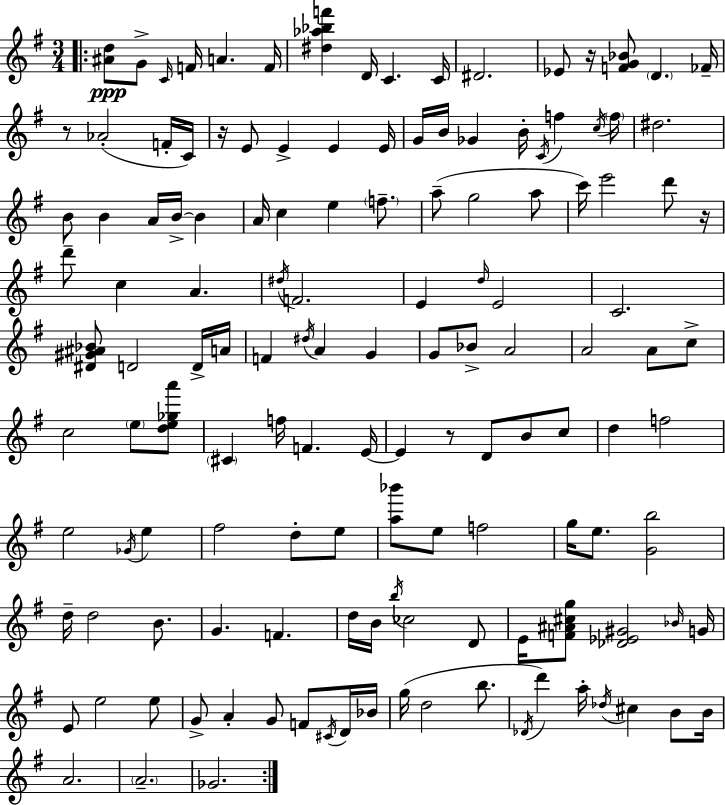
[A#4,D5]/e G4/e {C4/s} F4/s A4/q. F4/s [D#5,Ab5,Bb5,F6]/q D4/s C4/q. C4/s D#4/h. Eb4/e R/s [F4,G4,Bb4]/e D4/q. Fb4/s R/e Ab4/h F4/s C4/s R/s E4/e E4/q E4/q E4/s G4/s B4/s Gb4/q B4/s {C4/s} F5/q {C5/s} F5/s D#5/h. B4/e B4/q A4/s B4/s B4/q A4/s C5/q E5/q F5/e. A5/e G5/h A5/e C6/s E6/h D6/e R/s D6/e C5/q A4/q. {D#5/s} F4/h. E4/q {D5/s} E4/h C4/h. [D#4,G#4,A#4,Bb4]/e D4/h D4/s A4/s F4/q {D#5/s} A4/q G4/q G4/e Bb4/e A4/h A4/h A4/e C5/e C5/h E5/e [D5,E5,Gb5,A6]/e C#4/q F5/s F4/q. E4/s E4/q R/e D4/e B4/e C5/e D5/q F5/h E5/h {Gb4/s} E5/q F#5/h D5/e E5/e [A5,Bb6]/e E5/e F5/h G5/s E5/e. [G4,B5]/h D5/s D5/h B4/e. G4/q. F4/q. D5/s B4/s {B5/s} Cb5/h D4/e E4/s [F4,A#4,C#5,G5]/e [Db4,Eb4,G#4]/h {Bb4/s} G4/s E4/e E5/h E5/e G4/e A4/q G4/e F4/e {C#4/s} D4/s Bb4/s G5/s D5/h B5/e. {Db4/s} D6/q A5/s {Db5/s} C#5/q B4/e B4/s A4/h. A4/h. Gb4/h.